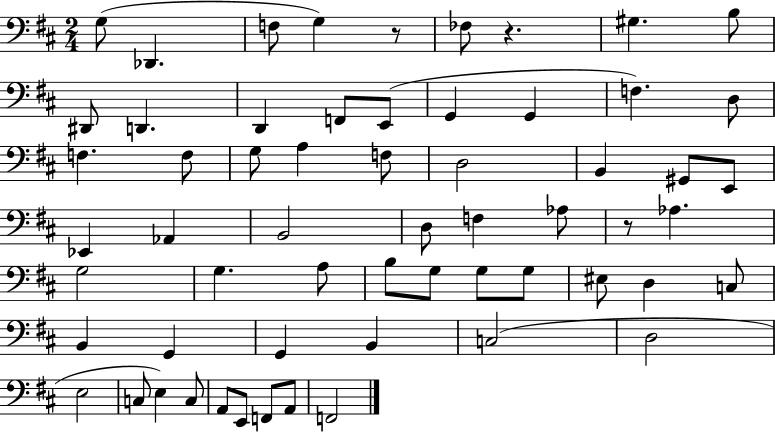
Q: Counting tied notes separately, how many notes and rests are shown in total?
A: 60